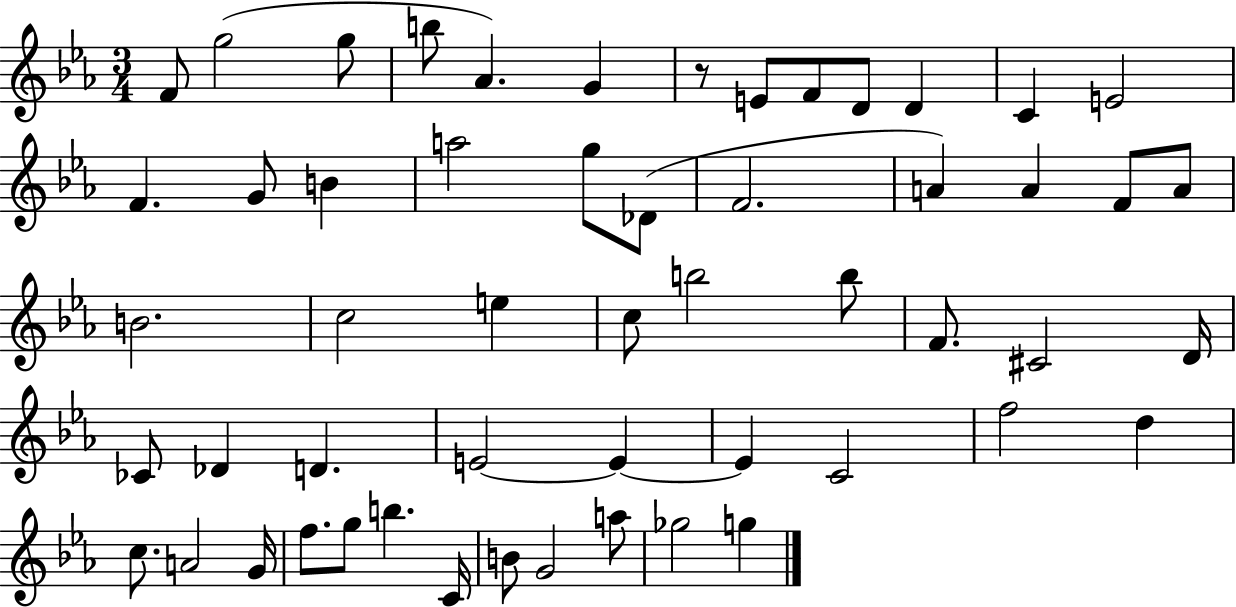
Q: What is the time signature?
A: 3/4